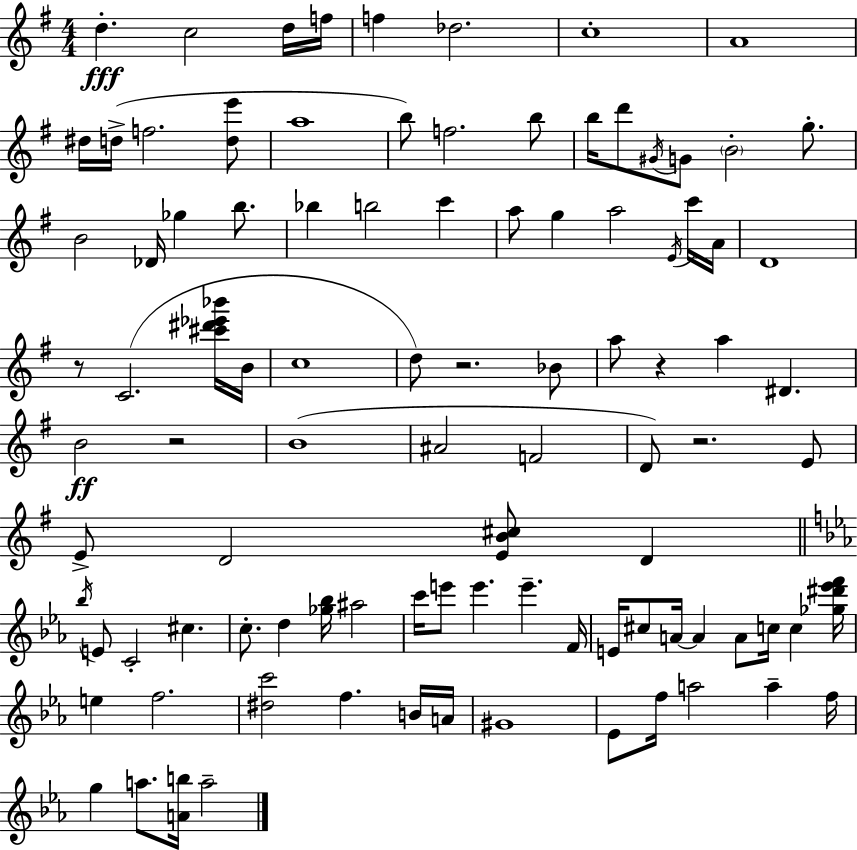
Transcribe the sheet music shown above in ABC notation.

X:1
T:
M:4/4
L:1/8
K:Em
!fff!.d3 c4 d/2 =f/2 | =f2 _d6 | .c8 | A8 |
^d/2 (!accent!=d/2 =f6 [=de'] | a8 | b) =f6 b | b/2 d' {/^G/2} =G .B4 .=g3/2 |
B4 _D/2 _g2 b3/2 | _b2 =b4 c'2 | a g2 a4 {/E/2} c'/2 A/2 | D8 |
z (C6 [^c'^d'_e'_b']/2 =B/2 | c8 | d) z6 _B | a z2 a2 ^D3 |
!ff!B4 z4 | (B8 | ^A4 =F4 | D) z6 E |
!accent!E D4 [EB^c] D2 ||
K:Eb
{/b/2} =E .C4 ^c3 | .c3/2 d2 [_gb]/2 ^a4 | c'/2 =e' =e'3 !tenuto!=e'3 F/2 | =E/2 ^c =A/2- =A2 =A =c/2 =c2 [_g^d'_e'f']/2 |
=e2 f6 | [^dc']4 f3 =B/2 =A/2 | ^G8 | E f/2 =a4 !tenuto!=a2 f/2 |
g2 =a3/2 [=A=b]/2 !tenuto!=a4 |]